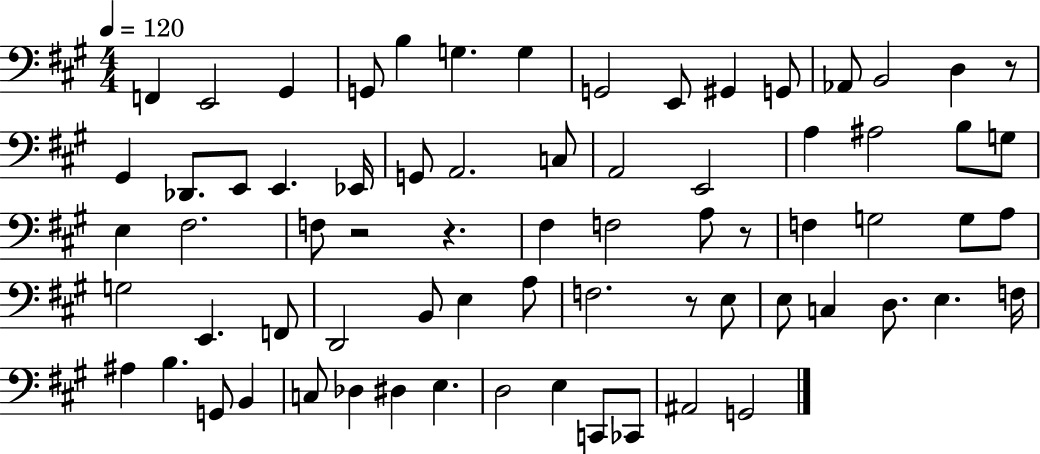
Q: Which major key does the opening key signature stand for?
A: A major